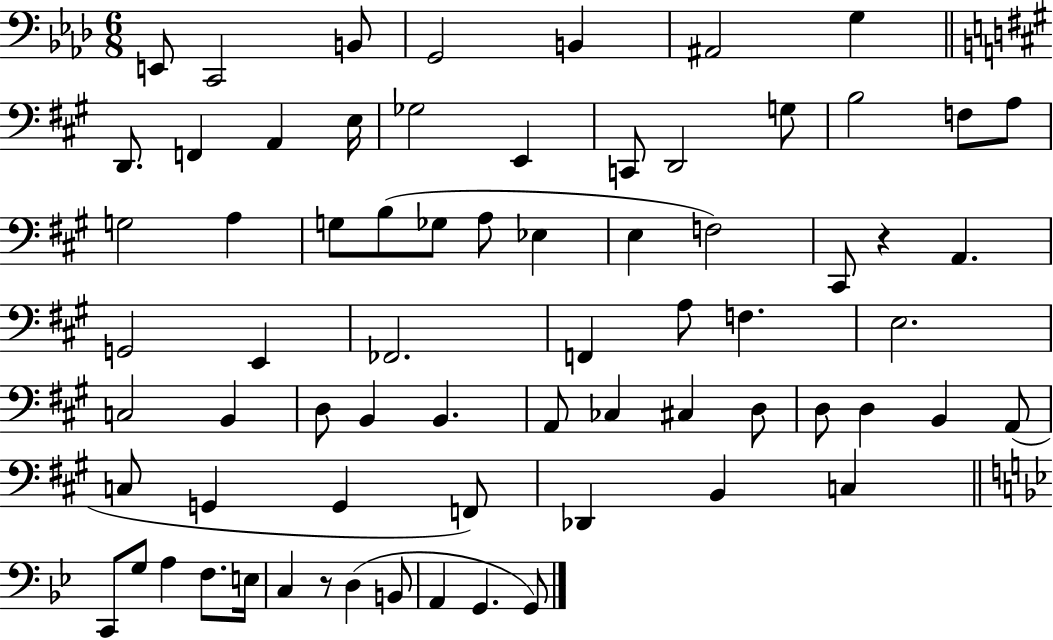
E2/e C2/h B2/e G2/h B2/q A#2/h G3/q D2/e. F2/q A2/q E3/s Gb3/h E2/q C2/e D2/h G3/e B3/h F3/e A3/e G3/h A3/q G3/e B3/e Gb3/e A3/e Eb3/q E3/q F3/h C#2/e R/q A2/q. G2/h E2/q Fb2/h. F2/q A3/e F3/q. E3/h. C3/h B2/q D3/e B2/q B2/q. A2/e Cb3/q C#3/q D3/e D3/e D3/q B2/q A2/e C3/e G2/q G2/q F2/e Db2/q B2/q C3/q C2/e G3/e A3/q F3/e. E3/s C3/q R/e D3/q B2/e A2/q G2/q. G2/e